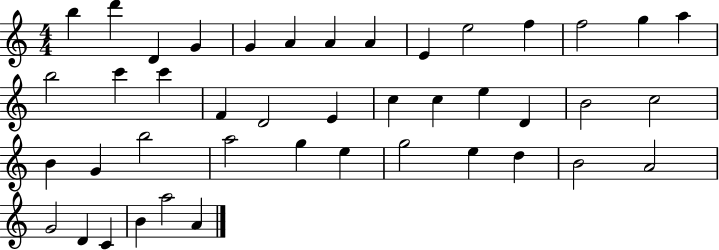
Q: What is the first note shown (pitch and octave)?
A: B5